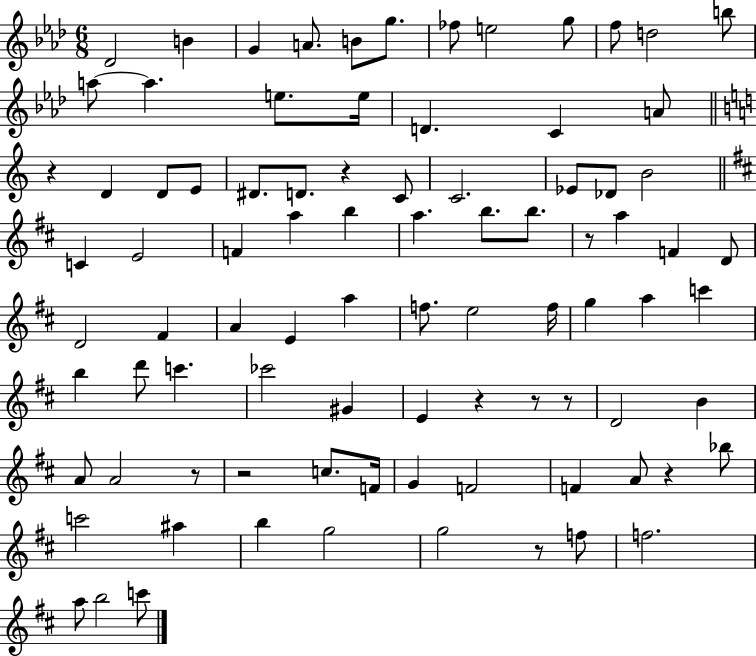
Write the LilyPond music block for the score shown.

{
  \clef treble
  \numericTimeSignature
  \time 6/8
  \key aes \major
  des'2 b'4 | g'4 a'8. b'8 g''8. | fes''8 e''2 g''8 | f''8 d''2 b''8 | \break a''8~ a''4. e''8. e''16 | d'4. c'4 a'8 | \bar "||" \break \key c \major r4 d'4 d'8 e'8 | dis'8. d'8. r4 c'8 | c'2. | ees'8 des'8 b'2 | \break \bar "||" \break \key d \major c'4 e'2 | f'4 a''4 b''4 | a''4. b''8. b''8. | r8 a''4 f'4 d'8 | \break d'2 fis'4 | a'4 e'4 a''4 | f''8. e''2 f''16 | g''4 a''4 c'''4 | \break b''4 d'''8 c'''4. | ces'''2 gis'4 | e'4 r4 r8 r8 | d'2 b'4 | \break a'8 a'2 r8 | r2 c''8. f'16 | g'4 f'2 | f'4 a'8 r4 bes''8 | \break c'''2 ais''4 | b''4 g''2 | g''2 r8 f''8 | f''2. | \break a''8 b''2 c'''8 | \bar "|."
}